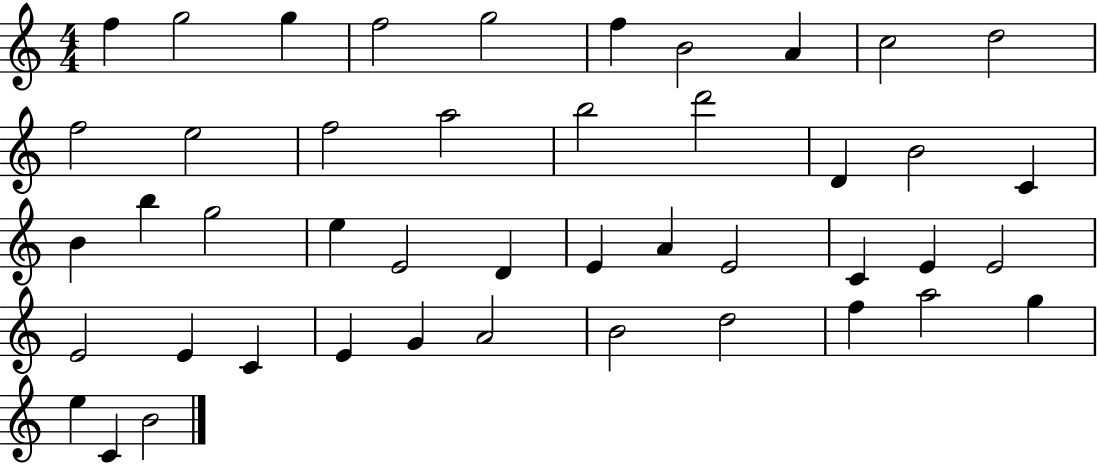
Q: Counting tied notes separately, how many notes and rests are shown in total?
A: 45